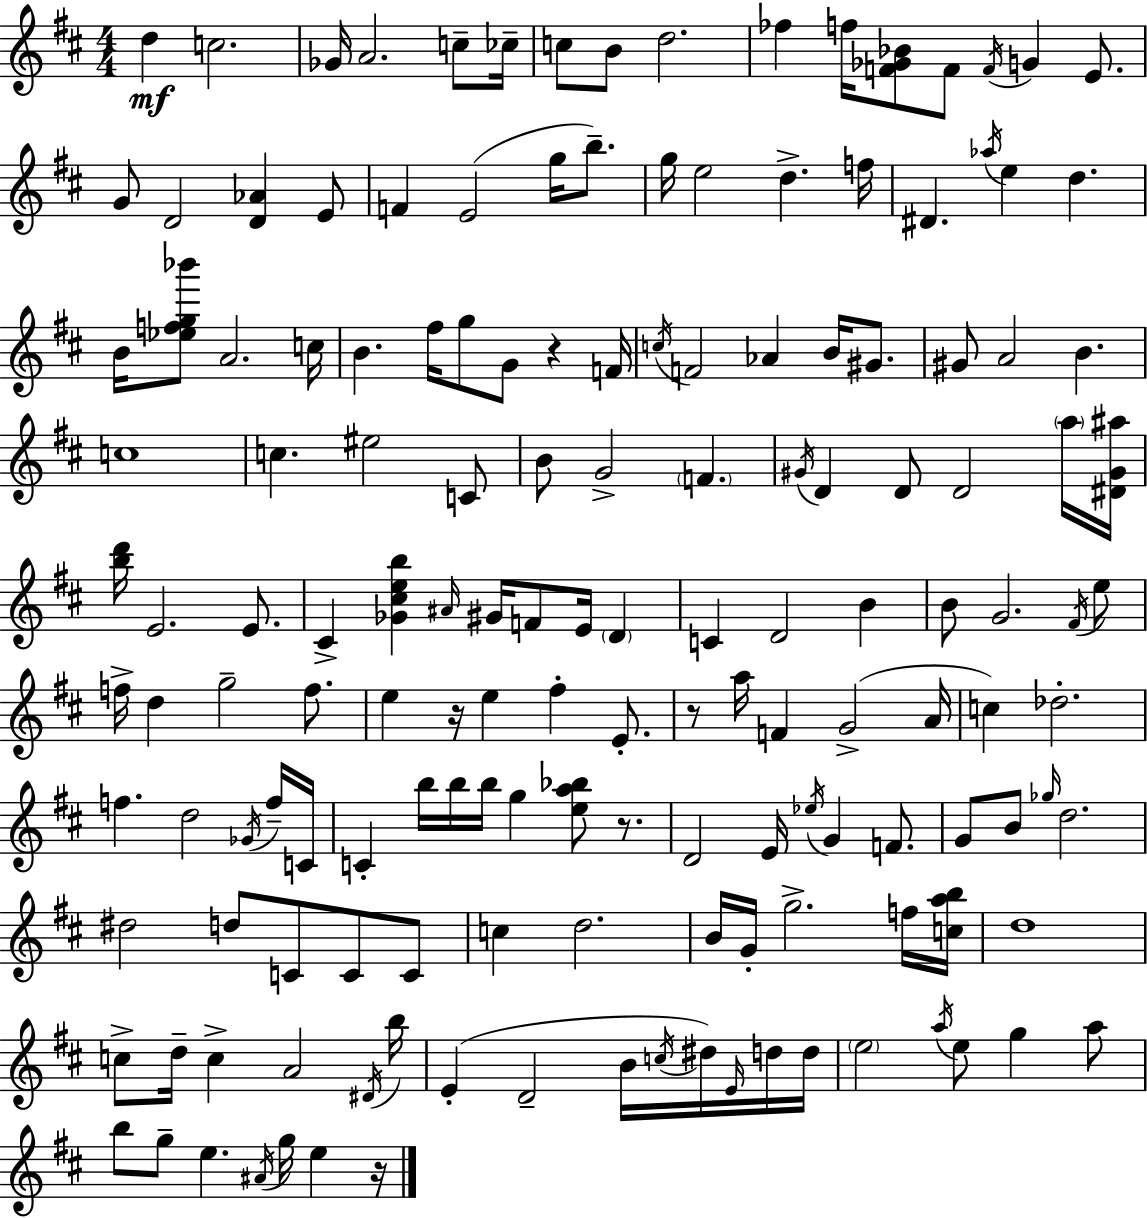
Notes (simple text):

D5/q C5/h. Gb4/s A4/h. C5/e Cb5/s C5/e B4/e D5/h. Fb5/q F5/s [F4,Gb4,Bb4]/e F4/e {F4/s} G4/q E4/e. G4/e D4/h [D4,Ab4]/q E4/e F4/q E4/h G5/s B5/e. G5/s E5/h D5/q. F5/s D#4/q. {Ab5/s} E5/q D5/q. B4/s [Eb5,F5,G5,Bb6]/e A4/h. C5/s B4/q. F#5/s G5/e G4/e R/q F4/s {C5/s} F4/h Ab4/q B4/s G#4/e. G#4/e A4/h B4/q. C5/w C5/q. E#5/h C4/e B4/e G4/h F4/q. {G#4/s} D4/q D4/e D4/h A5/s [D#4,G#4,A#5]/s [B5,D6]/s E4/h. E4/e. C#4/q [Gb4,C#5,E5,B5]/q {A#4/s} G#4/s F4/e E4/s D4/q C4/q D4/h B4/q B4/e G4/h. {F#4/s} E5/e F5/s D5/q G5/h F5/e. E5/q R/s E5/q F#5/q E4/e. R/e A5/s F4/q G4/h A4/s C5/q Db5/h. F5/q. D5/h {Gb4/s} F5/s C4/s C4/q B5/s B5/s B5/s G5/q [E5,A5,Bb5]/e R/e. D4/h E4/s {Eb5/s} G4/q F4/e. G4/e B4/e {Gb5/s} D5/h. D#5/h D5/e C4/e C4/e C4/e C5/q D5/h. B4/s G4/s G5/h. F5/s [C5,A5,B5]/s D5/w C5/e D5/s C5/q A4/h {D#4/s} B5/s E4/q D4/h B4/s {C5/s} D#5/s {E4/s} D5/s D5/s E5/h {A5/s} E5/e G5/q A5/e B5/e G5/e E5/q. {A#4/s} G5/s E5/q R/s